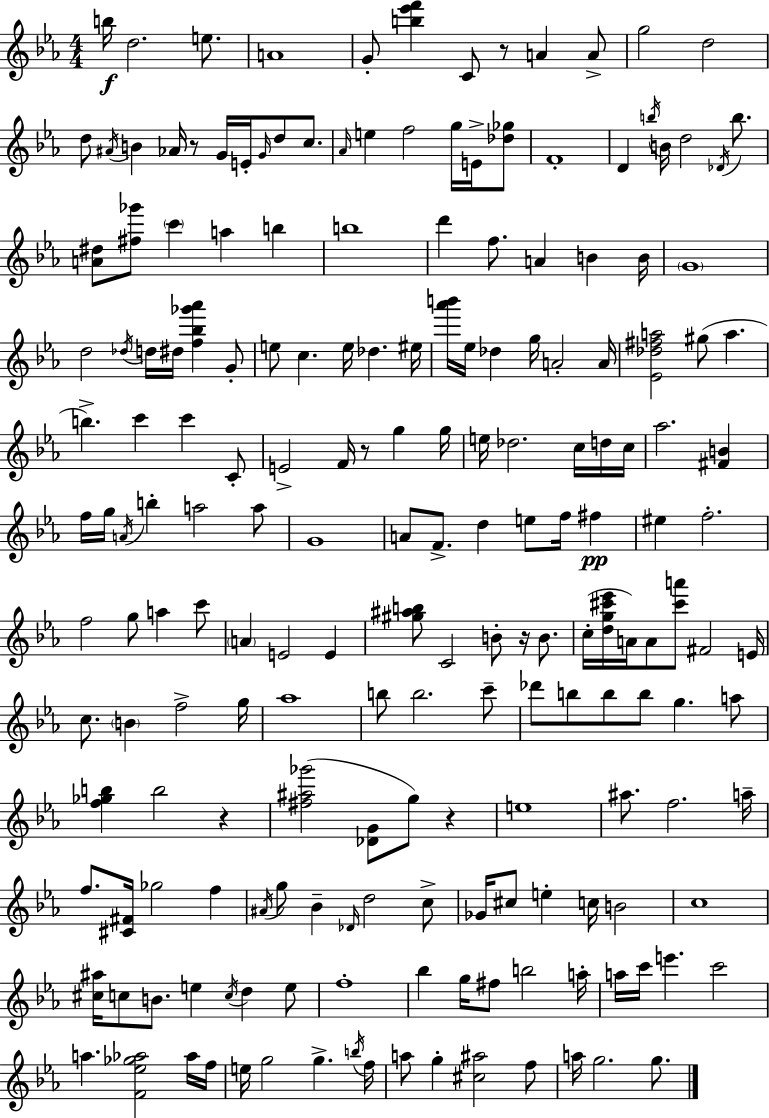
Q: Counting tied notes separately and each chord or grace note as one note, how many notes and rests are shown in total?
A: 191